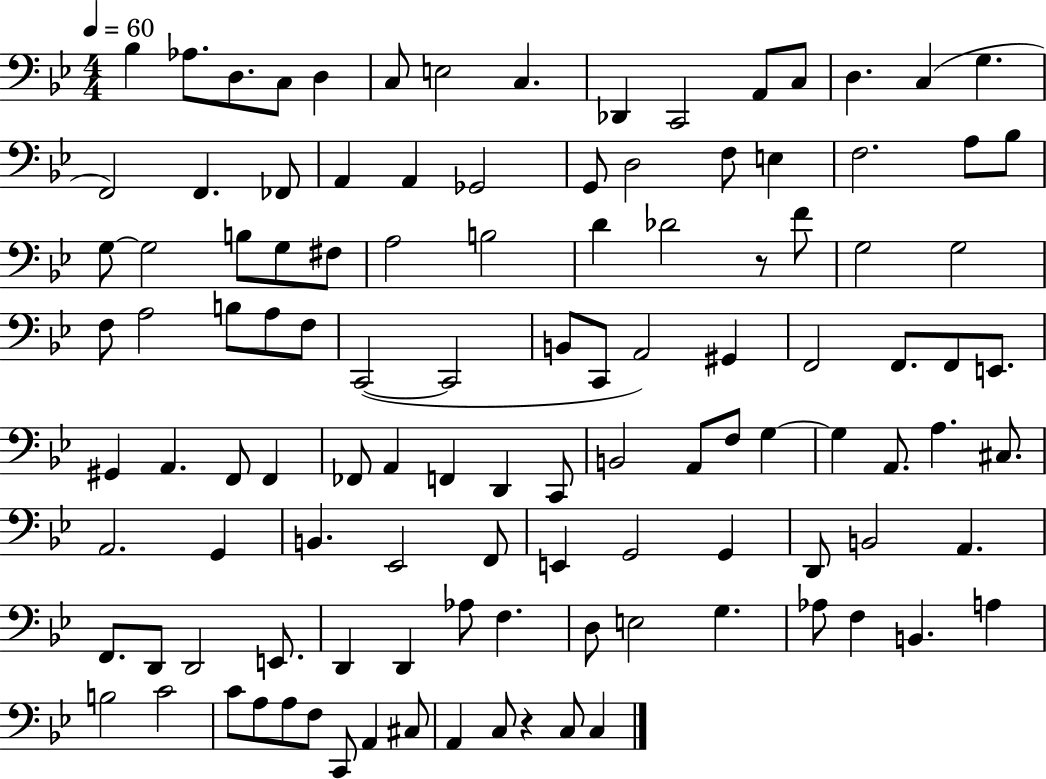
{
  \clef bass
  \numericTimeSignature
  \time 4/4
  \key bes \major
  \tempo 4 = 60
  bes4 aes8. d8. c8 d4 | c8 e2 c4. | des,4 c,2 a,8 c8 | d4. c4( g4. | \break f,2) f,4. fes,8 | a,4 a,4 ges,2 | g,8 d2 f8 e4 | f2. a8 bes8 | \break g8~ g2 b8 g8 fis8 | a2 b2 | d'4 des'2 r8 f'8 | g2 g2 | \break f8 a2 b8 a8 f8 | c,2~( c,2 | b,8 c,8 a,2) gis,4 | f,2 f,8. f,8 e,8. | \break gis,4 a,4. f,8 f,4 | fes,8 a,4 f,4 d,4 c,8 | b,2 a,8 f8 g4~ | g4 a,8. a4. cis8. | \break a,2. g,4 | b,4. ees,2 f,8 | e,4 g,2 g,4 | d,8 b,2 a,4. | \break f,8. d,8 d,2 e,8. | d,4 d,4 aes8 f4. | d8 e2 g4. | aes8 f4 b,4. a4 | \break b2 c'2 | c'8 a8 a8 f8 c,8 a,4 cis8 | a,4 c8 r4 c8 c4 | \bar "|."
}